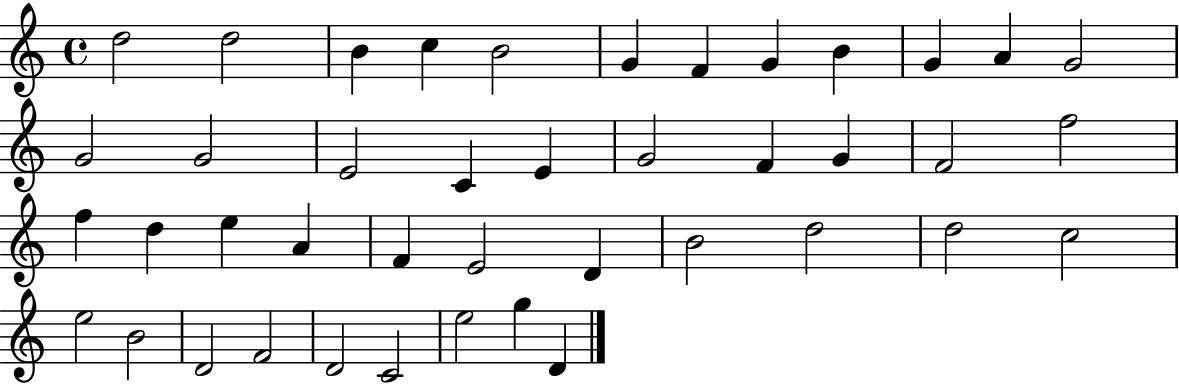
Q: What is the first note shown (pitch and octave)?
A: D5